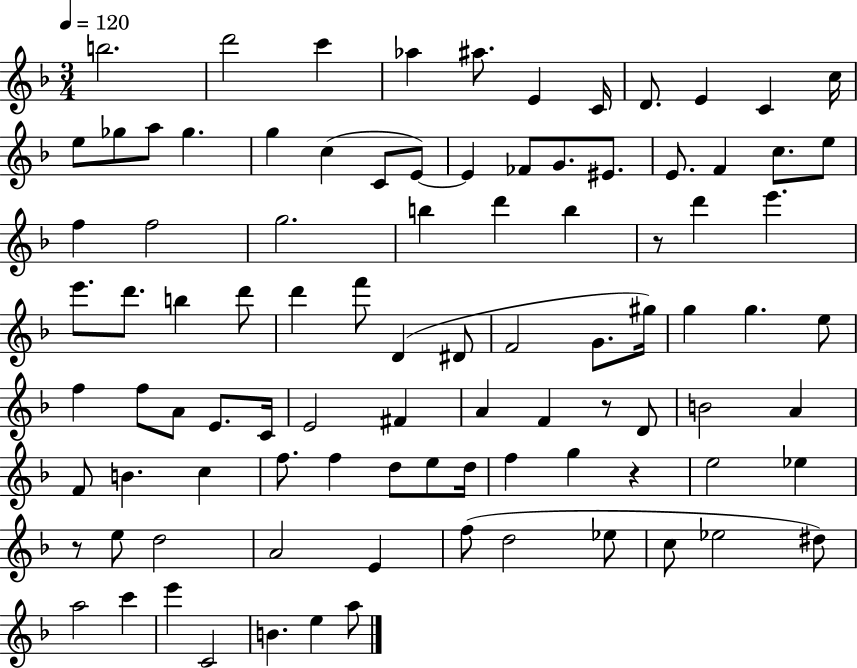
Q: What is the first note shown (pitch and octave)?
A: B5